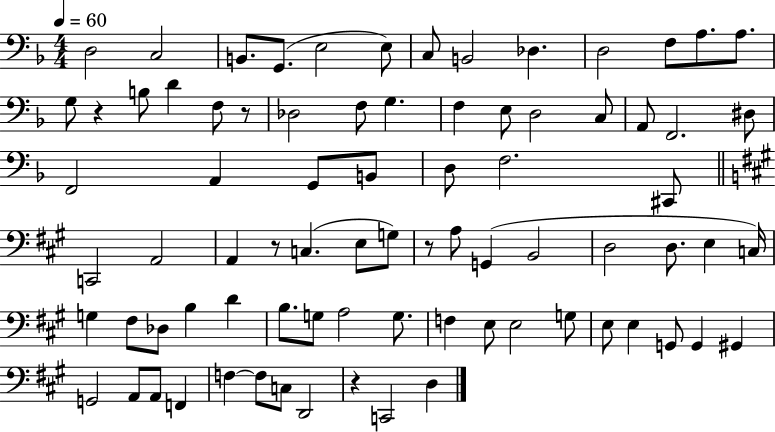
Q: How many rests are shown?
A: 5